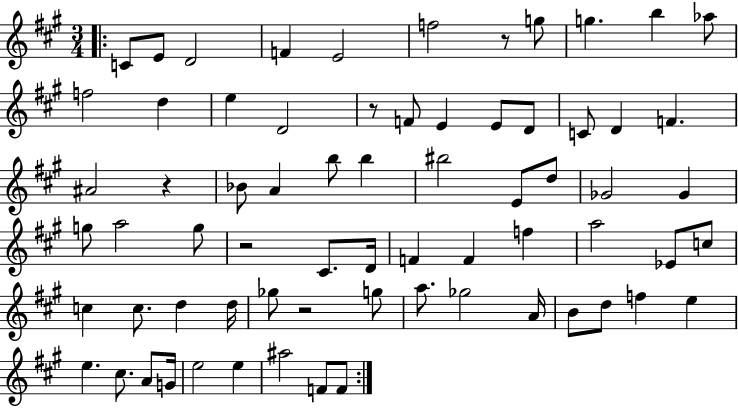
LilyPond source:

{
  \clef treble
  \numericTimeSignature
  \time 3/4
  \key a \major
  \repeat volta 2 { \bar ".|:" c'8 e'8 d'2 | f'4 e'2 | f''2 r8 g''8 | g''4. b''4 aes''8 | \break f''2 d''4 | e''4 d'2 | r8 f'8 e'4 e'8 d'8 | c'8 d'4 f'4. | \break ais'2 r4 | bes'8 a'4 b''8 b''4 | bis''2 e'8 d''8 | ges'2 ges'4 | \break g''8 a''2 g''8 | r2 cis'8. d'16 | f'4 f'4 f''4 | a''2 ees'8 c''8 | \break c''4 c''8. d''4 d''16 | ges''8 r2 g''8 | a''8. ges''2 a'16 | b'8 d''8 f''4 e''4 | \break e''4. cis''8. a'8 g'16 | e''2 e''4 | ais''2 f'8 f'8 | }
}